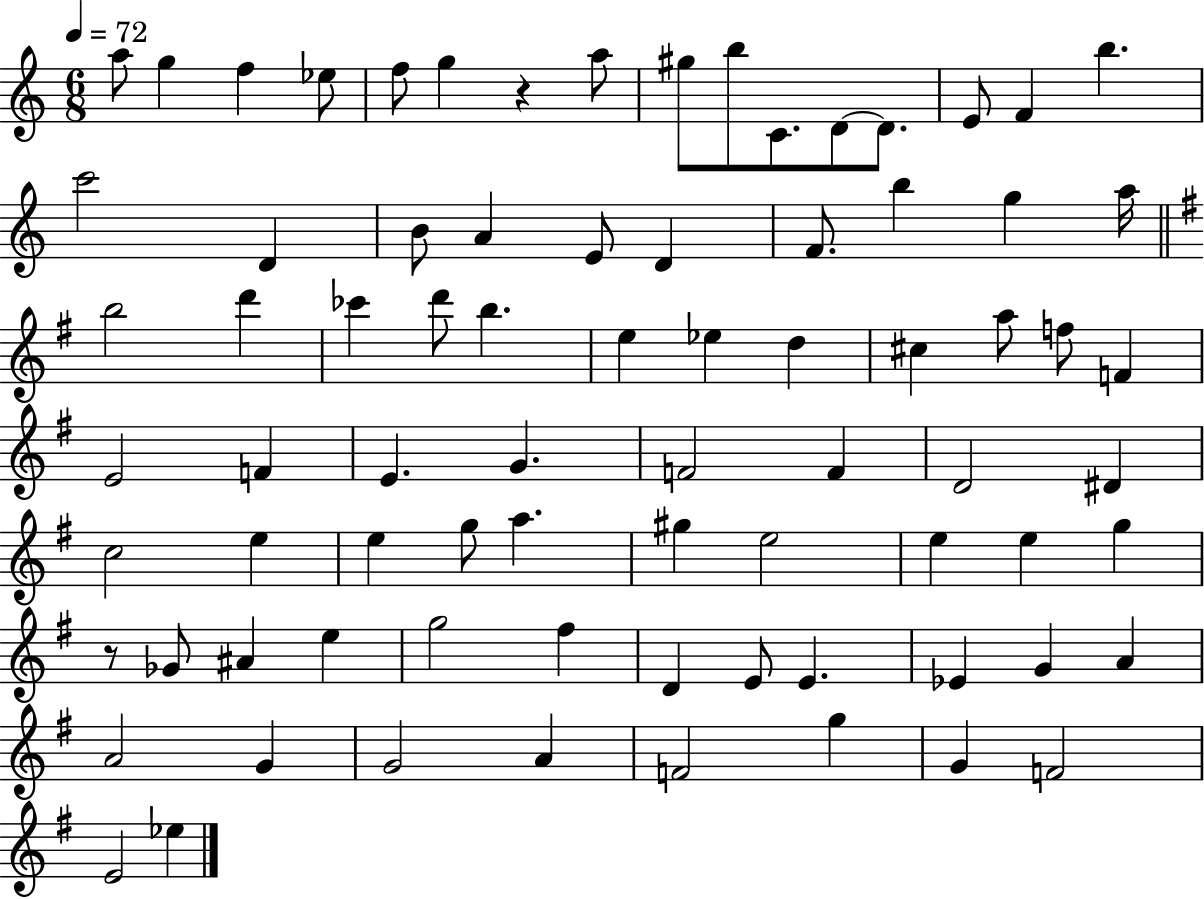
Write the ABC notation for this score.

X:1
T:
M:6/8
L:1/8
Q:1/4=72
K:C
a g2 f2 _e | f g2 z2 a | ^g b C3/2 D- D3/2 | E F2 b3 |
c'4 D2 | B A2 E D2 | F3/2 b2 g2 a/2 ||
K:G
b4 d'2 | _c'2 d' b3 | e2 _e2 d2 | ^c2 a =f =F2 |
E4 =F2 | E3 G3 | =F4 =F2 | D4 ^D2 |
c4 e2 | e2 g a3 | ^g2 e4 | e2 e2 g2 |
z _G ^A2 e2 | g4 f2 | D2 E E3 | _E2 G2 A2 |
A4 G2 | G4 A2 | =F4 g2 | G2 =F4 |
E4 _e2 |]